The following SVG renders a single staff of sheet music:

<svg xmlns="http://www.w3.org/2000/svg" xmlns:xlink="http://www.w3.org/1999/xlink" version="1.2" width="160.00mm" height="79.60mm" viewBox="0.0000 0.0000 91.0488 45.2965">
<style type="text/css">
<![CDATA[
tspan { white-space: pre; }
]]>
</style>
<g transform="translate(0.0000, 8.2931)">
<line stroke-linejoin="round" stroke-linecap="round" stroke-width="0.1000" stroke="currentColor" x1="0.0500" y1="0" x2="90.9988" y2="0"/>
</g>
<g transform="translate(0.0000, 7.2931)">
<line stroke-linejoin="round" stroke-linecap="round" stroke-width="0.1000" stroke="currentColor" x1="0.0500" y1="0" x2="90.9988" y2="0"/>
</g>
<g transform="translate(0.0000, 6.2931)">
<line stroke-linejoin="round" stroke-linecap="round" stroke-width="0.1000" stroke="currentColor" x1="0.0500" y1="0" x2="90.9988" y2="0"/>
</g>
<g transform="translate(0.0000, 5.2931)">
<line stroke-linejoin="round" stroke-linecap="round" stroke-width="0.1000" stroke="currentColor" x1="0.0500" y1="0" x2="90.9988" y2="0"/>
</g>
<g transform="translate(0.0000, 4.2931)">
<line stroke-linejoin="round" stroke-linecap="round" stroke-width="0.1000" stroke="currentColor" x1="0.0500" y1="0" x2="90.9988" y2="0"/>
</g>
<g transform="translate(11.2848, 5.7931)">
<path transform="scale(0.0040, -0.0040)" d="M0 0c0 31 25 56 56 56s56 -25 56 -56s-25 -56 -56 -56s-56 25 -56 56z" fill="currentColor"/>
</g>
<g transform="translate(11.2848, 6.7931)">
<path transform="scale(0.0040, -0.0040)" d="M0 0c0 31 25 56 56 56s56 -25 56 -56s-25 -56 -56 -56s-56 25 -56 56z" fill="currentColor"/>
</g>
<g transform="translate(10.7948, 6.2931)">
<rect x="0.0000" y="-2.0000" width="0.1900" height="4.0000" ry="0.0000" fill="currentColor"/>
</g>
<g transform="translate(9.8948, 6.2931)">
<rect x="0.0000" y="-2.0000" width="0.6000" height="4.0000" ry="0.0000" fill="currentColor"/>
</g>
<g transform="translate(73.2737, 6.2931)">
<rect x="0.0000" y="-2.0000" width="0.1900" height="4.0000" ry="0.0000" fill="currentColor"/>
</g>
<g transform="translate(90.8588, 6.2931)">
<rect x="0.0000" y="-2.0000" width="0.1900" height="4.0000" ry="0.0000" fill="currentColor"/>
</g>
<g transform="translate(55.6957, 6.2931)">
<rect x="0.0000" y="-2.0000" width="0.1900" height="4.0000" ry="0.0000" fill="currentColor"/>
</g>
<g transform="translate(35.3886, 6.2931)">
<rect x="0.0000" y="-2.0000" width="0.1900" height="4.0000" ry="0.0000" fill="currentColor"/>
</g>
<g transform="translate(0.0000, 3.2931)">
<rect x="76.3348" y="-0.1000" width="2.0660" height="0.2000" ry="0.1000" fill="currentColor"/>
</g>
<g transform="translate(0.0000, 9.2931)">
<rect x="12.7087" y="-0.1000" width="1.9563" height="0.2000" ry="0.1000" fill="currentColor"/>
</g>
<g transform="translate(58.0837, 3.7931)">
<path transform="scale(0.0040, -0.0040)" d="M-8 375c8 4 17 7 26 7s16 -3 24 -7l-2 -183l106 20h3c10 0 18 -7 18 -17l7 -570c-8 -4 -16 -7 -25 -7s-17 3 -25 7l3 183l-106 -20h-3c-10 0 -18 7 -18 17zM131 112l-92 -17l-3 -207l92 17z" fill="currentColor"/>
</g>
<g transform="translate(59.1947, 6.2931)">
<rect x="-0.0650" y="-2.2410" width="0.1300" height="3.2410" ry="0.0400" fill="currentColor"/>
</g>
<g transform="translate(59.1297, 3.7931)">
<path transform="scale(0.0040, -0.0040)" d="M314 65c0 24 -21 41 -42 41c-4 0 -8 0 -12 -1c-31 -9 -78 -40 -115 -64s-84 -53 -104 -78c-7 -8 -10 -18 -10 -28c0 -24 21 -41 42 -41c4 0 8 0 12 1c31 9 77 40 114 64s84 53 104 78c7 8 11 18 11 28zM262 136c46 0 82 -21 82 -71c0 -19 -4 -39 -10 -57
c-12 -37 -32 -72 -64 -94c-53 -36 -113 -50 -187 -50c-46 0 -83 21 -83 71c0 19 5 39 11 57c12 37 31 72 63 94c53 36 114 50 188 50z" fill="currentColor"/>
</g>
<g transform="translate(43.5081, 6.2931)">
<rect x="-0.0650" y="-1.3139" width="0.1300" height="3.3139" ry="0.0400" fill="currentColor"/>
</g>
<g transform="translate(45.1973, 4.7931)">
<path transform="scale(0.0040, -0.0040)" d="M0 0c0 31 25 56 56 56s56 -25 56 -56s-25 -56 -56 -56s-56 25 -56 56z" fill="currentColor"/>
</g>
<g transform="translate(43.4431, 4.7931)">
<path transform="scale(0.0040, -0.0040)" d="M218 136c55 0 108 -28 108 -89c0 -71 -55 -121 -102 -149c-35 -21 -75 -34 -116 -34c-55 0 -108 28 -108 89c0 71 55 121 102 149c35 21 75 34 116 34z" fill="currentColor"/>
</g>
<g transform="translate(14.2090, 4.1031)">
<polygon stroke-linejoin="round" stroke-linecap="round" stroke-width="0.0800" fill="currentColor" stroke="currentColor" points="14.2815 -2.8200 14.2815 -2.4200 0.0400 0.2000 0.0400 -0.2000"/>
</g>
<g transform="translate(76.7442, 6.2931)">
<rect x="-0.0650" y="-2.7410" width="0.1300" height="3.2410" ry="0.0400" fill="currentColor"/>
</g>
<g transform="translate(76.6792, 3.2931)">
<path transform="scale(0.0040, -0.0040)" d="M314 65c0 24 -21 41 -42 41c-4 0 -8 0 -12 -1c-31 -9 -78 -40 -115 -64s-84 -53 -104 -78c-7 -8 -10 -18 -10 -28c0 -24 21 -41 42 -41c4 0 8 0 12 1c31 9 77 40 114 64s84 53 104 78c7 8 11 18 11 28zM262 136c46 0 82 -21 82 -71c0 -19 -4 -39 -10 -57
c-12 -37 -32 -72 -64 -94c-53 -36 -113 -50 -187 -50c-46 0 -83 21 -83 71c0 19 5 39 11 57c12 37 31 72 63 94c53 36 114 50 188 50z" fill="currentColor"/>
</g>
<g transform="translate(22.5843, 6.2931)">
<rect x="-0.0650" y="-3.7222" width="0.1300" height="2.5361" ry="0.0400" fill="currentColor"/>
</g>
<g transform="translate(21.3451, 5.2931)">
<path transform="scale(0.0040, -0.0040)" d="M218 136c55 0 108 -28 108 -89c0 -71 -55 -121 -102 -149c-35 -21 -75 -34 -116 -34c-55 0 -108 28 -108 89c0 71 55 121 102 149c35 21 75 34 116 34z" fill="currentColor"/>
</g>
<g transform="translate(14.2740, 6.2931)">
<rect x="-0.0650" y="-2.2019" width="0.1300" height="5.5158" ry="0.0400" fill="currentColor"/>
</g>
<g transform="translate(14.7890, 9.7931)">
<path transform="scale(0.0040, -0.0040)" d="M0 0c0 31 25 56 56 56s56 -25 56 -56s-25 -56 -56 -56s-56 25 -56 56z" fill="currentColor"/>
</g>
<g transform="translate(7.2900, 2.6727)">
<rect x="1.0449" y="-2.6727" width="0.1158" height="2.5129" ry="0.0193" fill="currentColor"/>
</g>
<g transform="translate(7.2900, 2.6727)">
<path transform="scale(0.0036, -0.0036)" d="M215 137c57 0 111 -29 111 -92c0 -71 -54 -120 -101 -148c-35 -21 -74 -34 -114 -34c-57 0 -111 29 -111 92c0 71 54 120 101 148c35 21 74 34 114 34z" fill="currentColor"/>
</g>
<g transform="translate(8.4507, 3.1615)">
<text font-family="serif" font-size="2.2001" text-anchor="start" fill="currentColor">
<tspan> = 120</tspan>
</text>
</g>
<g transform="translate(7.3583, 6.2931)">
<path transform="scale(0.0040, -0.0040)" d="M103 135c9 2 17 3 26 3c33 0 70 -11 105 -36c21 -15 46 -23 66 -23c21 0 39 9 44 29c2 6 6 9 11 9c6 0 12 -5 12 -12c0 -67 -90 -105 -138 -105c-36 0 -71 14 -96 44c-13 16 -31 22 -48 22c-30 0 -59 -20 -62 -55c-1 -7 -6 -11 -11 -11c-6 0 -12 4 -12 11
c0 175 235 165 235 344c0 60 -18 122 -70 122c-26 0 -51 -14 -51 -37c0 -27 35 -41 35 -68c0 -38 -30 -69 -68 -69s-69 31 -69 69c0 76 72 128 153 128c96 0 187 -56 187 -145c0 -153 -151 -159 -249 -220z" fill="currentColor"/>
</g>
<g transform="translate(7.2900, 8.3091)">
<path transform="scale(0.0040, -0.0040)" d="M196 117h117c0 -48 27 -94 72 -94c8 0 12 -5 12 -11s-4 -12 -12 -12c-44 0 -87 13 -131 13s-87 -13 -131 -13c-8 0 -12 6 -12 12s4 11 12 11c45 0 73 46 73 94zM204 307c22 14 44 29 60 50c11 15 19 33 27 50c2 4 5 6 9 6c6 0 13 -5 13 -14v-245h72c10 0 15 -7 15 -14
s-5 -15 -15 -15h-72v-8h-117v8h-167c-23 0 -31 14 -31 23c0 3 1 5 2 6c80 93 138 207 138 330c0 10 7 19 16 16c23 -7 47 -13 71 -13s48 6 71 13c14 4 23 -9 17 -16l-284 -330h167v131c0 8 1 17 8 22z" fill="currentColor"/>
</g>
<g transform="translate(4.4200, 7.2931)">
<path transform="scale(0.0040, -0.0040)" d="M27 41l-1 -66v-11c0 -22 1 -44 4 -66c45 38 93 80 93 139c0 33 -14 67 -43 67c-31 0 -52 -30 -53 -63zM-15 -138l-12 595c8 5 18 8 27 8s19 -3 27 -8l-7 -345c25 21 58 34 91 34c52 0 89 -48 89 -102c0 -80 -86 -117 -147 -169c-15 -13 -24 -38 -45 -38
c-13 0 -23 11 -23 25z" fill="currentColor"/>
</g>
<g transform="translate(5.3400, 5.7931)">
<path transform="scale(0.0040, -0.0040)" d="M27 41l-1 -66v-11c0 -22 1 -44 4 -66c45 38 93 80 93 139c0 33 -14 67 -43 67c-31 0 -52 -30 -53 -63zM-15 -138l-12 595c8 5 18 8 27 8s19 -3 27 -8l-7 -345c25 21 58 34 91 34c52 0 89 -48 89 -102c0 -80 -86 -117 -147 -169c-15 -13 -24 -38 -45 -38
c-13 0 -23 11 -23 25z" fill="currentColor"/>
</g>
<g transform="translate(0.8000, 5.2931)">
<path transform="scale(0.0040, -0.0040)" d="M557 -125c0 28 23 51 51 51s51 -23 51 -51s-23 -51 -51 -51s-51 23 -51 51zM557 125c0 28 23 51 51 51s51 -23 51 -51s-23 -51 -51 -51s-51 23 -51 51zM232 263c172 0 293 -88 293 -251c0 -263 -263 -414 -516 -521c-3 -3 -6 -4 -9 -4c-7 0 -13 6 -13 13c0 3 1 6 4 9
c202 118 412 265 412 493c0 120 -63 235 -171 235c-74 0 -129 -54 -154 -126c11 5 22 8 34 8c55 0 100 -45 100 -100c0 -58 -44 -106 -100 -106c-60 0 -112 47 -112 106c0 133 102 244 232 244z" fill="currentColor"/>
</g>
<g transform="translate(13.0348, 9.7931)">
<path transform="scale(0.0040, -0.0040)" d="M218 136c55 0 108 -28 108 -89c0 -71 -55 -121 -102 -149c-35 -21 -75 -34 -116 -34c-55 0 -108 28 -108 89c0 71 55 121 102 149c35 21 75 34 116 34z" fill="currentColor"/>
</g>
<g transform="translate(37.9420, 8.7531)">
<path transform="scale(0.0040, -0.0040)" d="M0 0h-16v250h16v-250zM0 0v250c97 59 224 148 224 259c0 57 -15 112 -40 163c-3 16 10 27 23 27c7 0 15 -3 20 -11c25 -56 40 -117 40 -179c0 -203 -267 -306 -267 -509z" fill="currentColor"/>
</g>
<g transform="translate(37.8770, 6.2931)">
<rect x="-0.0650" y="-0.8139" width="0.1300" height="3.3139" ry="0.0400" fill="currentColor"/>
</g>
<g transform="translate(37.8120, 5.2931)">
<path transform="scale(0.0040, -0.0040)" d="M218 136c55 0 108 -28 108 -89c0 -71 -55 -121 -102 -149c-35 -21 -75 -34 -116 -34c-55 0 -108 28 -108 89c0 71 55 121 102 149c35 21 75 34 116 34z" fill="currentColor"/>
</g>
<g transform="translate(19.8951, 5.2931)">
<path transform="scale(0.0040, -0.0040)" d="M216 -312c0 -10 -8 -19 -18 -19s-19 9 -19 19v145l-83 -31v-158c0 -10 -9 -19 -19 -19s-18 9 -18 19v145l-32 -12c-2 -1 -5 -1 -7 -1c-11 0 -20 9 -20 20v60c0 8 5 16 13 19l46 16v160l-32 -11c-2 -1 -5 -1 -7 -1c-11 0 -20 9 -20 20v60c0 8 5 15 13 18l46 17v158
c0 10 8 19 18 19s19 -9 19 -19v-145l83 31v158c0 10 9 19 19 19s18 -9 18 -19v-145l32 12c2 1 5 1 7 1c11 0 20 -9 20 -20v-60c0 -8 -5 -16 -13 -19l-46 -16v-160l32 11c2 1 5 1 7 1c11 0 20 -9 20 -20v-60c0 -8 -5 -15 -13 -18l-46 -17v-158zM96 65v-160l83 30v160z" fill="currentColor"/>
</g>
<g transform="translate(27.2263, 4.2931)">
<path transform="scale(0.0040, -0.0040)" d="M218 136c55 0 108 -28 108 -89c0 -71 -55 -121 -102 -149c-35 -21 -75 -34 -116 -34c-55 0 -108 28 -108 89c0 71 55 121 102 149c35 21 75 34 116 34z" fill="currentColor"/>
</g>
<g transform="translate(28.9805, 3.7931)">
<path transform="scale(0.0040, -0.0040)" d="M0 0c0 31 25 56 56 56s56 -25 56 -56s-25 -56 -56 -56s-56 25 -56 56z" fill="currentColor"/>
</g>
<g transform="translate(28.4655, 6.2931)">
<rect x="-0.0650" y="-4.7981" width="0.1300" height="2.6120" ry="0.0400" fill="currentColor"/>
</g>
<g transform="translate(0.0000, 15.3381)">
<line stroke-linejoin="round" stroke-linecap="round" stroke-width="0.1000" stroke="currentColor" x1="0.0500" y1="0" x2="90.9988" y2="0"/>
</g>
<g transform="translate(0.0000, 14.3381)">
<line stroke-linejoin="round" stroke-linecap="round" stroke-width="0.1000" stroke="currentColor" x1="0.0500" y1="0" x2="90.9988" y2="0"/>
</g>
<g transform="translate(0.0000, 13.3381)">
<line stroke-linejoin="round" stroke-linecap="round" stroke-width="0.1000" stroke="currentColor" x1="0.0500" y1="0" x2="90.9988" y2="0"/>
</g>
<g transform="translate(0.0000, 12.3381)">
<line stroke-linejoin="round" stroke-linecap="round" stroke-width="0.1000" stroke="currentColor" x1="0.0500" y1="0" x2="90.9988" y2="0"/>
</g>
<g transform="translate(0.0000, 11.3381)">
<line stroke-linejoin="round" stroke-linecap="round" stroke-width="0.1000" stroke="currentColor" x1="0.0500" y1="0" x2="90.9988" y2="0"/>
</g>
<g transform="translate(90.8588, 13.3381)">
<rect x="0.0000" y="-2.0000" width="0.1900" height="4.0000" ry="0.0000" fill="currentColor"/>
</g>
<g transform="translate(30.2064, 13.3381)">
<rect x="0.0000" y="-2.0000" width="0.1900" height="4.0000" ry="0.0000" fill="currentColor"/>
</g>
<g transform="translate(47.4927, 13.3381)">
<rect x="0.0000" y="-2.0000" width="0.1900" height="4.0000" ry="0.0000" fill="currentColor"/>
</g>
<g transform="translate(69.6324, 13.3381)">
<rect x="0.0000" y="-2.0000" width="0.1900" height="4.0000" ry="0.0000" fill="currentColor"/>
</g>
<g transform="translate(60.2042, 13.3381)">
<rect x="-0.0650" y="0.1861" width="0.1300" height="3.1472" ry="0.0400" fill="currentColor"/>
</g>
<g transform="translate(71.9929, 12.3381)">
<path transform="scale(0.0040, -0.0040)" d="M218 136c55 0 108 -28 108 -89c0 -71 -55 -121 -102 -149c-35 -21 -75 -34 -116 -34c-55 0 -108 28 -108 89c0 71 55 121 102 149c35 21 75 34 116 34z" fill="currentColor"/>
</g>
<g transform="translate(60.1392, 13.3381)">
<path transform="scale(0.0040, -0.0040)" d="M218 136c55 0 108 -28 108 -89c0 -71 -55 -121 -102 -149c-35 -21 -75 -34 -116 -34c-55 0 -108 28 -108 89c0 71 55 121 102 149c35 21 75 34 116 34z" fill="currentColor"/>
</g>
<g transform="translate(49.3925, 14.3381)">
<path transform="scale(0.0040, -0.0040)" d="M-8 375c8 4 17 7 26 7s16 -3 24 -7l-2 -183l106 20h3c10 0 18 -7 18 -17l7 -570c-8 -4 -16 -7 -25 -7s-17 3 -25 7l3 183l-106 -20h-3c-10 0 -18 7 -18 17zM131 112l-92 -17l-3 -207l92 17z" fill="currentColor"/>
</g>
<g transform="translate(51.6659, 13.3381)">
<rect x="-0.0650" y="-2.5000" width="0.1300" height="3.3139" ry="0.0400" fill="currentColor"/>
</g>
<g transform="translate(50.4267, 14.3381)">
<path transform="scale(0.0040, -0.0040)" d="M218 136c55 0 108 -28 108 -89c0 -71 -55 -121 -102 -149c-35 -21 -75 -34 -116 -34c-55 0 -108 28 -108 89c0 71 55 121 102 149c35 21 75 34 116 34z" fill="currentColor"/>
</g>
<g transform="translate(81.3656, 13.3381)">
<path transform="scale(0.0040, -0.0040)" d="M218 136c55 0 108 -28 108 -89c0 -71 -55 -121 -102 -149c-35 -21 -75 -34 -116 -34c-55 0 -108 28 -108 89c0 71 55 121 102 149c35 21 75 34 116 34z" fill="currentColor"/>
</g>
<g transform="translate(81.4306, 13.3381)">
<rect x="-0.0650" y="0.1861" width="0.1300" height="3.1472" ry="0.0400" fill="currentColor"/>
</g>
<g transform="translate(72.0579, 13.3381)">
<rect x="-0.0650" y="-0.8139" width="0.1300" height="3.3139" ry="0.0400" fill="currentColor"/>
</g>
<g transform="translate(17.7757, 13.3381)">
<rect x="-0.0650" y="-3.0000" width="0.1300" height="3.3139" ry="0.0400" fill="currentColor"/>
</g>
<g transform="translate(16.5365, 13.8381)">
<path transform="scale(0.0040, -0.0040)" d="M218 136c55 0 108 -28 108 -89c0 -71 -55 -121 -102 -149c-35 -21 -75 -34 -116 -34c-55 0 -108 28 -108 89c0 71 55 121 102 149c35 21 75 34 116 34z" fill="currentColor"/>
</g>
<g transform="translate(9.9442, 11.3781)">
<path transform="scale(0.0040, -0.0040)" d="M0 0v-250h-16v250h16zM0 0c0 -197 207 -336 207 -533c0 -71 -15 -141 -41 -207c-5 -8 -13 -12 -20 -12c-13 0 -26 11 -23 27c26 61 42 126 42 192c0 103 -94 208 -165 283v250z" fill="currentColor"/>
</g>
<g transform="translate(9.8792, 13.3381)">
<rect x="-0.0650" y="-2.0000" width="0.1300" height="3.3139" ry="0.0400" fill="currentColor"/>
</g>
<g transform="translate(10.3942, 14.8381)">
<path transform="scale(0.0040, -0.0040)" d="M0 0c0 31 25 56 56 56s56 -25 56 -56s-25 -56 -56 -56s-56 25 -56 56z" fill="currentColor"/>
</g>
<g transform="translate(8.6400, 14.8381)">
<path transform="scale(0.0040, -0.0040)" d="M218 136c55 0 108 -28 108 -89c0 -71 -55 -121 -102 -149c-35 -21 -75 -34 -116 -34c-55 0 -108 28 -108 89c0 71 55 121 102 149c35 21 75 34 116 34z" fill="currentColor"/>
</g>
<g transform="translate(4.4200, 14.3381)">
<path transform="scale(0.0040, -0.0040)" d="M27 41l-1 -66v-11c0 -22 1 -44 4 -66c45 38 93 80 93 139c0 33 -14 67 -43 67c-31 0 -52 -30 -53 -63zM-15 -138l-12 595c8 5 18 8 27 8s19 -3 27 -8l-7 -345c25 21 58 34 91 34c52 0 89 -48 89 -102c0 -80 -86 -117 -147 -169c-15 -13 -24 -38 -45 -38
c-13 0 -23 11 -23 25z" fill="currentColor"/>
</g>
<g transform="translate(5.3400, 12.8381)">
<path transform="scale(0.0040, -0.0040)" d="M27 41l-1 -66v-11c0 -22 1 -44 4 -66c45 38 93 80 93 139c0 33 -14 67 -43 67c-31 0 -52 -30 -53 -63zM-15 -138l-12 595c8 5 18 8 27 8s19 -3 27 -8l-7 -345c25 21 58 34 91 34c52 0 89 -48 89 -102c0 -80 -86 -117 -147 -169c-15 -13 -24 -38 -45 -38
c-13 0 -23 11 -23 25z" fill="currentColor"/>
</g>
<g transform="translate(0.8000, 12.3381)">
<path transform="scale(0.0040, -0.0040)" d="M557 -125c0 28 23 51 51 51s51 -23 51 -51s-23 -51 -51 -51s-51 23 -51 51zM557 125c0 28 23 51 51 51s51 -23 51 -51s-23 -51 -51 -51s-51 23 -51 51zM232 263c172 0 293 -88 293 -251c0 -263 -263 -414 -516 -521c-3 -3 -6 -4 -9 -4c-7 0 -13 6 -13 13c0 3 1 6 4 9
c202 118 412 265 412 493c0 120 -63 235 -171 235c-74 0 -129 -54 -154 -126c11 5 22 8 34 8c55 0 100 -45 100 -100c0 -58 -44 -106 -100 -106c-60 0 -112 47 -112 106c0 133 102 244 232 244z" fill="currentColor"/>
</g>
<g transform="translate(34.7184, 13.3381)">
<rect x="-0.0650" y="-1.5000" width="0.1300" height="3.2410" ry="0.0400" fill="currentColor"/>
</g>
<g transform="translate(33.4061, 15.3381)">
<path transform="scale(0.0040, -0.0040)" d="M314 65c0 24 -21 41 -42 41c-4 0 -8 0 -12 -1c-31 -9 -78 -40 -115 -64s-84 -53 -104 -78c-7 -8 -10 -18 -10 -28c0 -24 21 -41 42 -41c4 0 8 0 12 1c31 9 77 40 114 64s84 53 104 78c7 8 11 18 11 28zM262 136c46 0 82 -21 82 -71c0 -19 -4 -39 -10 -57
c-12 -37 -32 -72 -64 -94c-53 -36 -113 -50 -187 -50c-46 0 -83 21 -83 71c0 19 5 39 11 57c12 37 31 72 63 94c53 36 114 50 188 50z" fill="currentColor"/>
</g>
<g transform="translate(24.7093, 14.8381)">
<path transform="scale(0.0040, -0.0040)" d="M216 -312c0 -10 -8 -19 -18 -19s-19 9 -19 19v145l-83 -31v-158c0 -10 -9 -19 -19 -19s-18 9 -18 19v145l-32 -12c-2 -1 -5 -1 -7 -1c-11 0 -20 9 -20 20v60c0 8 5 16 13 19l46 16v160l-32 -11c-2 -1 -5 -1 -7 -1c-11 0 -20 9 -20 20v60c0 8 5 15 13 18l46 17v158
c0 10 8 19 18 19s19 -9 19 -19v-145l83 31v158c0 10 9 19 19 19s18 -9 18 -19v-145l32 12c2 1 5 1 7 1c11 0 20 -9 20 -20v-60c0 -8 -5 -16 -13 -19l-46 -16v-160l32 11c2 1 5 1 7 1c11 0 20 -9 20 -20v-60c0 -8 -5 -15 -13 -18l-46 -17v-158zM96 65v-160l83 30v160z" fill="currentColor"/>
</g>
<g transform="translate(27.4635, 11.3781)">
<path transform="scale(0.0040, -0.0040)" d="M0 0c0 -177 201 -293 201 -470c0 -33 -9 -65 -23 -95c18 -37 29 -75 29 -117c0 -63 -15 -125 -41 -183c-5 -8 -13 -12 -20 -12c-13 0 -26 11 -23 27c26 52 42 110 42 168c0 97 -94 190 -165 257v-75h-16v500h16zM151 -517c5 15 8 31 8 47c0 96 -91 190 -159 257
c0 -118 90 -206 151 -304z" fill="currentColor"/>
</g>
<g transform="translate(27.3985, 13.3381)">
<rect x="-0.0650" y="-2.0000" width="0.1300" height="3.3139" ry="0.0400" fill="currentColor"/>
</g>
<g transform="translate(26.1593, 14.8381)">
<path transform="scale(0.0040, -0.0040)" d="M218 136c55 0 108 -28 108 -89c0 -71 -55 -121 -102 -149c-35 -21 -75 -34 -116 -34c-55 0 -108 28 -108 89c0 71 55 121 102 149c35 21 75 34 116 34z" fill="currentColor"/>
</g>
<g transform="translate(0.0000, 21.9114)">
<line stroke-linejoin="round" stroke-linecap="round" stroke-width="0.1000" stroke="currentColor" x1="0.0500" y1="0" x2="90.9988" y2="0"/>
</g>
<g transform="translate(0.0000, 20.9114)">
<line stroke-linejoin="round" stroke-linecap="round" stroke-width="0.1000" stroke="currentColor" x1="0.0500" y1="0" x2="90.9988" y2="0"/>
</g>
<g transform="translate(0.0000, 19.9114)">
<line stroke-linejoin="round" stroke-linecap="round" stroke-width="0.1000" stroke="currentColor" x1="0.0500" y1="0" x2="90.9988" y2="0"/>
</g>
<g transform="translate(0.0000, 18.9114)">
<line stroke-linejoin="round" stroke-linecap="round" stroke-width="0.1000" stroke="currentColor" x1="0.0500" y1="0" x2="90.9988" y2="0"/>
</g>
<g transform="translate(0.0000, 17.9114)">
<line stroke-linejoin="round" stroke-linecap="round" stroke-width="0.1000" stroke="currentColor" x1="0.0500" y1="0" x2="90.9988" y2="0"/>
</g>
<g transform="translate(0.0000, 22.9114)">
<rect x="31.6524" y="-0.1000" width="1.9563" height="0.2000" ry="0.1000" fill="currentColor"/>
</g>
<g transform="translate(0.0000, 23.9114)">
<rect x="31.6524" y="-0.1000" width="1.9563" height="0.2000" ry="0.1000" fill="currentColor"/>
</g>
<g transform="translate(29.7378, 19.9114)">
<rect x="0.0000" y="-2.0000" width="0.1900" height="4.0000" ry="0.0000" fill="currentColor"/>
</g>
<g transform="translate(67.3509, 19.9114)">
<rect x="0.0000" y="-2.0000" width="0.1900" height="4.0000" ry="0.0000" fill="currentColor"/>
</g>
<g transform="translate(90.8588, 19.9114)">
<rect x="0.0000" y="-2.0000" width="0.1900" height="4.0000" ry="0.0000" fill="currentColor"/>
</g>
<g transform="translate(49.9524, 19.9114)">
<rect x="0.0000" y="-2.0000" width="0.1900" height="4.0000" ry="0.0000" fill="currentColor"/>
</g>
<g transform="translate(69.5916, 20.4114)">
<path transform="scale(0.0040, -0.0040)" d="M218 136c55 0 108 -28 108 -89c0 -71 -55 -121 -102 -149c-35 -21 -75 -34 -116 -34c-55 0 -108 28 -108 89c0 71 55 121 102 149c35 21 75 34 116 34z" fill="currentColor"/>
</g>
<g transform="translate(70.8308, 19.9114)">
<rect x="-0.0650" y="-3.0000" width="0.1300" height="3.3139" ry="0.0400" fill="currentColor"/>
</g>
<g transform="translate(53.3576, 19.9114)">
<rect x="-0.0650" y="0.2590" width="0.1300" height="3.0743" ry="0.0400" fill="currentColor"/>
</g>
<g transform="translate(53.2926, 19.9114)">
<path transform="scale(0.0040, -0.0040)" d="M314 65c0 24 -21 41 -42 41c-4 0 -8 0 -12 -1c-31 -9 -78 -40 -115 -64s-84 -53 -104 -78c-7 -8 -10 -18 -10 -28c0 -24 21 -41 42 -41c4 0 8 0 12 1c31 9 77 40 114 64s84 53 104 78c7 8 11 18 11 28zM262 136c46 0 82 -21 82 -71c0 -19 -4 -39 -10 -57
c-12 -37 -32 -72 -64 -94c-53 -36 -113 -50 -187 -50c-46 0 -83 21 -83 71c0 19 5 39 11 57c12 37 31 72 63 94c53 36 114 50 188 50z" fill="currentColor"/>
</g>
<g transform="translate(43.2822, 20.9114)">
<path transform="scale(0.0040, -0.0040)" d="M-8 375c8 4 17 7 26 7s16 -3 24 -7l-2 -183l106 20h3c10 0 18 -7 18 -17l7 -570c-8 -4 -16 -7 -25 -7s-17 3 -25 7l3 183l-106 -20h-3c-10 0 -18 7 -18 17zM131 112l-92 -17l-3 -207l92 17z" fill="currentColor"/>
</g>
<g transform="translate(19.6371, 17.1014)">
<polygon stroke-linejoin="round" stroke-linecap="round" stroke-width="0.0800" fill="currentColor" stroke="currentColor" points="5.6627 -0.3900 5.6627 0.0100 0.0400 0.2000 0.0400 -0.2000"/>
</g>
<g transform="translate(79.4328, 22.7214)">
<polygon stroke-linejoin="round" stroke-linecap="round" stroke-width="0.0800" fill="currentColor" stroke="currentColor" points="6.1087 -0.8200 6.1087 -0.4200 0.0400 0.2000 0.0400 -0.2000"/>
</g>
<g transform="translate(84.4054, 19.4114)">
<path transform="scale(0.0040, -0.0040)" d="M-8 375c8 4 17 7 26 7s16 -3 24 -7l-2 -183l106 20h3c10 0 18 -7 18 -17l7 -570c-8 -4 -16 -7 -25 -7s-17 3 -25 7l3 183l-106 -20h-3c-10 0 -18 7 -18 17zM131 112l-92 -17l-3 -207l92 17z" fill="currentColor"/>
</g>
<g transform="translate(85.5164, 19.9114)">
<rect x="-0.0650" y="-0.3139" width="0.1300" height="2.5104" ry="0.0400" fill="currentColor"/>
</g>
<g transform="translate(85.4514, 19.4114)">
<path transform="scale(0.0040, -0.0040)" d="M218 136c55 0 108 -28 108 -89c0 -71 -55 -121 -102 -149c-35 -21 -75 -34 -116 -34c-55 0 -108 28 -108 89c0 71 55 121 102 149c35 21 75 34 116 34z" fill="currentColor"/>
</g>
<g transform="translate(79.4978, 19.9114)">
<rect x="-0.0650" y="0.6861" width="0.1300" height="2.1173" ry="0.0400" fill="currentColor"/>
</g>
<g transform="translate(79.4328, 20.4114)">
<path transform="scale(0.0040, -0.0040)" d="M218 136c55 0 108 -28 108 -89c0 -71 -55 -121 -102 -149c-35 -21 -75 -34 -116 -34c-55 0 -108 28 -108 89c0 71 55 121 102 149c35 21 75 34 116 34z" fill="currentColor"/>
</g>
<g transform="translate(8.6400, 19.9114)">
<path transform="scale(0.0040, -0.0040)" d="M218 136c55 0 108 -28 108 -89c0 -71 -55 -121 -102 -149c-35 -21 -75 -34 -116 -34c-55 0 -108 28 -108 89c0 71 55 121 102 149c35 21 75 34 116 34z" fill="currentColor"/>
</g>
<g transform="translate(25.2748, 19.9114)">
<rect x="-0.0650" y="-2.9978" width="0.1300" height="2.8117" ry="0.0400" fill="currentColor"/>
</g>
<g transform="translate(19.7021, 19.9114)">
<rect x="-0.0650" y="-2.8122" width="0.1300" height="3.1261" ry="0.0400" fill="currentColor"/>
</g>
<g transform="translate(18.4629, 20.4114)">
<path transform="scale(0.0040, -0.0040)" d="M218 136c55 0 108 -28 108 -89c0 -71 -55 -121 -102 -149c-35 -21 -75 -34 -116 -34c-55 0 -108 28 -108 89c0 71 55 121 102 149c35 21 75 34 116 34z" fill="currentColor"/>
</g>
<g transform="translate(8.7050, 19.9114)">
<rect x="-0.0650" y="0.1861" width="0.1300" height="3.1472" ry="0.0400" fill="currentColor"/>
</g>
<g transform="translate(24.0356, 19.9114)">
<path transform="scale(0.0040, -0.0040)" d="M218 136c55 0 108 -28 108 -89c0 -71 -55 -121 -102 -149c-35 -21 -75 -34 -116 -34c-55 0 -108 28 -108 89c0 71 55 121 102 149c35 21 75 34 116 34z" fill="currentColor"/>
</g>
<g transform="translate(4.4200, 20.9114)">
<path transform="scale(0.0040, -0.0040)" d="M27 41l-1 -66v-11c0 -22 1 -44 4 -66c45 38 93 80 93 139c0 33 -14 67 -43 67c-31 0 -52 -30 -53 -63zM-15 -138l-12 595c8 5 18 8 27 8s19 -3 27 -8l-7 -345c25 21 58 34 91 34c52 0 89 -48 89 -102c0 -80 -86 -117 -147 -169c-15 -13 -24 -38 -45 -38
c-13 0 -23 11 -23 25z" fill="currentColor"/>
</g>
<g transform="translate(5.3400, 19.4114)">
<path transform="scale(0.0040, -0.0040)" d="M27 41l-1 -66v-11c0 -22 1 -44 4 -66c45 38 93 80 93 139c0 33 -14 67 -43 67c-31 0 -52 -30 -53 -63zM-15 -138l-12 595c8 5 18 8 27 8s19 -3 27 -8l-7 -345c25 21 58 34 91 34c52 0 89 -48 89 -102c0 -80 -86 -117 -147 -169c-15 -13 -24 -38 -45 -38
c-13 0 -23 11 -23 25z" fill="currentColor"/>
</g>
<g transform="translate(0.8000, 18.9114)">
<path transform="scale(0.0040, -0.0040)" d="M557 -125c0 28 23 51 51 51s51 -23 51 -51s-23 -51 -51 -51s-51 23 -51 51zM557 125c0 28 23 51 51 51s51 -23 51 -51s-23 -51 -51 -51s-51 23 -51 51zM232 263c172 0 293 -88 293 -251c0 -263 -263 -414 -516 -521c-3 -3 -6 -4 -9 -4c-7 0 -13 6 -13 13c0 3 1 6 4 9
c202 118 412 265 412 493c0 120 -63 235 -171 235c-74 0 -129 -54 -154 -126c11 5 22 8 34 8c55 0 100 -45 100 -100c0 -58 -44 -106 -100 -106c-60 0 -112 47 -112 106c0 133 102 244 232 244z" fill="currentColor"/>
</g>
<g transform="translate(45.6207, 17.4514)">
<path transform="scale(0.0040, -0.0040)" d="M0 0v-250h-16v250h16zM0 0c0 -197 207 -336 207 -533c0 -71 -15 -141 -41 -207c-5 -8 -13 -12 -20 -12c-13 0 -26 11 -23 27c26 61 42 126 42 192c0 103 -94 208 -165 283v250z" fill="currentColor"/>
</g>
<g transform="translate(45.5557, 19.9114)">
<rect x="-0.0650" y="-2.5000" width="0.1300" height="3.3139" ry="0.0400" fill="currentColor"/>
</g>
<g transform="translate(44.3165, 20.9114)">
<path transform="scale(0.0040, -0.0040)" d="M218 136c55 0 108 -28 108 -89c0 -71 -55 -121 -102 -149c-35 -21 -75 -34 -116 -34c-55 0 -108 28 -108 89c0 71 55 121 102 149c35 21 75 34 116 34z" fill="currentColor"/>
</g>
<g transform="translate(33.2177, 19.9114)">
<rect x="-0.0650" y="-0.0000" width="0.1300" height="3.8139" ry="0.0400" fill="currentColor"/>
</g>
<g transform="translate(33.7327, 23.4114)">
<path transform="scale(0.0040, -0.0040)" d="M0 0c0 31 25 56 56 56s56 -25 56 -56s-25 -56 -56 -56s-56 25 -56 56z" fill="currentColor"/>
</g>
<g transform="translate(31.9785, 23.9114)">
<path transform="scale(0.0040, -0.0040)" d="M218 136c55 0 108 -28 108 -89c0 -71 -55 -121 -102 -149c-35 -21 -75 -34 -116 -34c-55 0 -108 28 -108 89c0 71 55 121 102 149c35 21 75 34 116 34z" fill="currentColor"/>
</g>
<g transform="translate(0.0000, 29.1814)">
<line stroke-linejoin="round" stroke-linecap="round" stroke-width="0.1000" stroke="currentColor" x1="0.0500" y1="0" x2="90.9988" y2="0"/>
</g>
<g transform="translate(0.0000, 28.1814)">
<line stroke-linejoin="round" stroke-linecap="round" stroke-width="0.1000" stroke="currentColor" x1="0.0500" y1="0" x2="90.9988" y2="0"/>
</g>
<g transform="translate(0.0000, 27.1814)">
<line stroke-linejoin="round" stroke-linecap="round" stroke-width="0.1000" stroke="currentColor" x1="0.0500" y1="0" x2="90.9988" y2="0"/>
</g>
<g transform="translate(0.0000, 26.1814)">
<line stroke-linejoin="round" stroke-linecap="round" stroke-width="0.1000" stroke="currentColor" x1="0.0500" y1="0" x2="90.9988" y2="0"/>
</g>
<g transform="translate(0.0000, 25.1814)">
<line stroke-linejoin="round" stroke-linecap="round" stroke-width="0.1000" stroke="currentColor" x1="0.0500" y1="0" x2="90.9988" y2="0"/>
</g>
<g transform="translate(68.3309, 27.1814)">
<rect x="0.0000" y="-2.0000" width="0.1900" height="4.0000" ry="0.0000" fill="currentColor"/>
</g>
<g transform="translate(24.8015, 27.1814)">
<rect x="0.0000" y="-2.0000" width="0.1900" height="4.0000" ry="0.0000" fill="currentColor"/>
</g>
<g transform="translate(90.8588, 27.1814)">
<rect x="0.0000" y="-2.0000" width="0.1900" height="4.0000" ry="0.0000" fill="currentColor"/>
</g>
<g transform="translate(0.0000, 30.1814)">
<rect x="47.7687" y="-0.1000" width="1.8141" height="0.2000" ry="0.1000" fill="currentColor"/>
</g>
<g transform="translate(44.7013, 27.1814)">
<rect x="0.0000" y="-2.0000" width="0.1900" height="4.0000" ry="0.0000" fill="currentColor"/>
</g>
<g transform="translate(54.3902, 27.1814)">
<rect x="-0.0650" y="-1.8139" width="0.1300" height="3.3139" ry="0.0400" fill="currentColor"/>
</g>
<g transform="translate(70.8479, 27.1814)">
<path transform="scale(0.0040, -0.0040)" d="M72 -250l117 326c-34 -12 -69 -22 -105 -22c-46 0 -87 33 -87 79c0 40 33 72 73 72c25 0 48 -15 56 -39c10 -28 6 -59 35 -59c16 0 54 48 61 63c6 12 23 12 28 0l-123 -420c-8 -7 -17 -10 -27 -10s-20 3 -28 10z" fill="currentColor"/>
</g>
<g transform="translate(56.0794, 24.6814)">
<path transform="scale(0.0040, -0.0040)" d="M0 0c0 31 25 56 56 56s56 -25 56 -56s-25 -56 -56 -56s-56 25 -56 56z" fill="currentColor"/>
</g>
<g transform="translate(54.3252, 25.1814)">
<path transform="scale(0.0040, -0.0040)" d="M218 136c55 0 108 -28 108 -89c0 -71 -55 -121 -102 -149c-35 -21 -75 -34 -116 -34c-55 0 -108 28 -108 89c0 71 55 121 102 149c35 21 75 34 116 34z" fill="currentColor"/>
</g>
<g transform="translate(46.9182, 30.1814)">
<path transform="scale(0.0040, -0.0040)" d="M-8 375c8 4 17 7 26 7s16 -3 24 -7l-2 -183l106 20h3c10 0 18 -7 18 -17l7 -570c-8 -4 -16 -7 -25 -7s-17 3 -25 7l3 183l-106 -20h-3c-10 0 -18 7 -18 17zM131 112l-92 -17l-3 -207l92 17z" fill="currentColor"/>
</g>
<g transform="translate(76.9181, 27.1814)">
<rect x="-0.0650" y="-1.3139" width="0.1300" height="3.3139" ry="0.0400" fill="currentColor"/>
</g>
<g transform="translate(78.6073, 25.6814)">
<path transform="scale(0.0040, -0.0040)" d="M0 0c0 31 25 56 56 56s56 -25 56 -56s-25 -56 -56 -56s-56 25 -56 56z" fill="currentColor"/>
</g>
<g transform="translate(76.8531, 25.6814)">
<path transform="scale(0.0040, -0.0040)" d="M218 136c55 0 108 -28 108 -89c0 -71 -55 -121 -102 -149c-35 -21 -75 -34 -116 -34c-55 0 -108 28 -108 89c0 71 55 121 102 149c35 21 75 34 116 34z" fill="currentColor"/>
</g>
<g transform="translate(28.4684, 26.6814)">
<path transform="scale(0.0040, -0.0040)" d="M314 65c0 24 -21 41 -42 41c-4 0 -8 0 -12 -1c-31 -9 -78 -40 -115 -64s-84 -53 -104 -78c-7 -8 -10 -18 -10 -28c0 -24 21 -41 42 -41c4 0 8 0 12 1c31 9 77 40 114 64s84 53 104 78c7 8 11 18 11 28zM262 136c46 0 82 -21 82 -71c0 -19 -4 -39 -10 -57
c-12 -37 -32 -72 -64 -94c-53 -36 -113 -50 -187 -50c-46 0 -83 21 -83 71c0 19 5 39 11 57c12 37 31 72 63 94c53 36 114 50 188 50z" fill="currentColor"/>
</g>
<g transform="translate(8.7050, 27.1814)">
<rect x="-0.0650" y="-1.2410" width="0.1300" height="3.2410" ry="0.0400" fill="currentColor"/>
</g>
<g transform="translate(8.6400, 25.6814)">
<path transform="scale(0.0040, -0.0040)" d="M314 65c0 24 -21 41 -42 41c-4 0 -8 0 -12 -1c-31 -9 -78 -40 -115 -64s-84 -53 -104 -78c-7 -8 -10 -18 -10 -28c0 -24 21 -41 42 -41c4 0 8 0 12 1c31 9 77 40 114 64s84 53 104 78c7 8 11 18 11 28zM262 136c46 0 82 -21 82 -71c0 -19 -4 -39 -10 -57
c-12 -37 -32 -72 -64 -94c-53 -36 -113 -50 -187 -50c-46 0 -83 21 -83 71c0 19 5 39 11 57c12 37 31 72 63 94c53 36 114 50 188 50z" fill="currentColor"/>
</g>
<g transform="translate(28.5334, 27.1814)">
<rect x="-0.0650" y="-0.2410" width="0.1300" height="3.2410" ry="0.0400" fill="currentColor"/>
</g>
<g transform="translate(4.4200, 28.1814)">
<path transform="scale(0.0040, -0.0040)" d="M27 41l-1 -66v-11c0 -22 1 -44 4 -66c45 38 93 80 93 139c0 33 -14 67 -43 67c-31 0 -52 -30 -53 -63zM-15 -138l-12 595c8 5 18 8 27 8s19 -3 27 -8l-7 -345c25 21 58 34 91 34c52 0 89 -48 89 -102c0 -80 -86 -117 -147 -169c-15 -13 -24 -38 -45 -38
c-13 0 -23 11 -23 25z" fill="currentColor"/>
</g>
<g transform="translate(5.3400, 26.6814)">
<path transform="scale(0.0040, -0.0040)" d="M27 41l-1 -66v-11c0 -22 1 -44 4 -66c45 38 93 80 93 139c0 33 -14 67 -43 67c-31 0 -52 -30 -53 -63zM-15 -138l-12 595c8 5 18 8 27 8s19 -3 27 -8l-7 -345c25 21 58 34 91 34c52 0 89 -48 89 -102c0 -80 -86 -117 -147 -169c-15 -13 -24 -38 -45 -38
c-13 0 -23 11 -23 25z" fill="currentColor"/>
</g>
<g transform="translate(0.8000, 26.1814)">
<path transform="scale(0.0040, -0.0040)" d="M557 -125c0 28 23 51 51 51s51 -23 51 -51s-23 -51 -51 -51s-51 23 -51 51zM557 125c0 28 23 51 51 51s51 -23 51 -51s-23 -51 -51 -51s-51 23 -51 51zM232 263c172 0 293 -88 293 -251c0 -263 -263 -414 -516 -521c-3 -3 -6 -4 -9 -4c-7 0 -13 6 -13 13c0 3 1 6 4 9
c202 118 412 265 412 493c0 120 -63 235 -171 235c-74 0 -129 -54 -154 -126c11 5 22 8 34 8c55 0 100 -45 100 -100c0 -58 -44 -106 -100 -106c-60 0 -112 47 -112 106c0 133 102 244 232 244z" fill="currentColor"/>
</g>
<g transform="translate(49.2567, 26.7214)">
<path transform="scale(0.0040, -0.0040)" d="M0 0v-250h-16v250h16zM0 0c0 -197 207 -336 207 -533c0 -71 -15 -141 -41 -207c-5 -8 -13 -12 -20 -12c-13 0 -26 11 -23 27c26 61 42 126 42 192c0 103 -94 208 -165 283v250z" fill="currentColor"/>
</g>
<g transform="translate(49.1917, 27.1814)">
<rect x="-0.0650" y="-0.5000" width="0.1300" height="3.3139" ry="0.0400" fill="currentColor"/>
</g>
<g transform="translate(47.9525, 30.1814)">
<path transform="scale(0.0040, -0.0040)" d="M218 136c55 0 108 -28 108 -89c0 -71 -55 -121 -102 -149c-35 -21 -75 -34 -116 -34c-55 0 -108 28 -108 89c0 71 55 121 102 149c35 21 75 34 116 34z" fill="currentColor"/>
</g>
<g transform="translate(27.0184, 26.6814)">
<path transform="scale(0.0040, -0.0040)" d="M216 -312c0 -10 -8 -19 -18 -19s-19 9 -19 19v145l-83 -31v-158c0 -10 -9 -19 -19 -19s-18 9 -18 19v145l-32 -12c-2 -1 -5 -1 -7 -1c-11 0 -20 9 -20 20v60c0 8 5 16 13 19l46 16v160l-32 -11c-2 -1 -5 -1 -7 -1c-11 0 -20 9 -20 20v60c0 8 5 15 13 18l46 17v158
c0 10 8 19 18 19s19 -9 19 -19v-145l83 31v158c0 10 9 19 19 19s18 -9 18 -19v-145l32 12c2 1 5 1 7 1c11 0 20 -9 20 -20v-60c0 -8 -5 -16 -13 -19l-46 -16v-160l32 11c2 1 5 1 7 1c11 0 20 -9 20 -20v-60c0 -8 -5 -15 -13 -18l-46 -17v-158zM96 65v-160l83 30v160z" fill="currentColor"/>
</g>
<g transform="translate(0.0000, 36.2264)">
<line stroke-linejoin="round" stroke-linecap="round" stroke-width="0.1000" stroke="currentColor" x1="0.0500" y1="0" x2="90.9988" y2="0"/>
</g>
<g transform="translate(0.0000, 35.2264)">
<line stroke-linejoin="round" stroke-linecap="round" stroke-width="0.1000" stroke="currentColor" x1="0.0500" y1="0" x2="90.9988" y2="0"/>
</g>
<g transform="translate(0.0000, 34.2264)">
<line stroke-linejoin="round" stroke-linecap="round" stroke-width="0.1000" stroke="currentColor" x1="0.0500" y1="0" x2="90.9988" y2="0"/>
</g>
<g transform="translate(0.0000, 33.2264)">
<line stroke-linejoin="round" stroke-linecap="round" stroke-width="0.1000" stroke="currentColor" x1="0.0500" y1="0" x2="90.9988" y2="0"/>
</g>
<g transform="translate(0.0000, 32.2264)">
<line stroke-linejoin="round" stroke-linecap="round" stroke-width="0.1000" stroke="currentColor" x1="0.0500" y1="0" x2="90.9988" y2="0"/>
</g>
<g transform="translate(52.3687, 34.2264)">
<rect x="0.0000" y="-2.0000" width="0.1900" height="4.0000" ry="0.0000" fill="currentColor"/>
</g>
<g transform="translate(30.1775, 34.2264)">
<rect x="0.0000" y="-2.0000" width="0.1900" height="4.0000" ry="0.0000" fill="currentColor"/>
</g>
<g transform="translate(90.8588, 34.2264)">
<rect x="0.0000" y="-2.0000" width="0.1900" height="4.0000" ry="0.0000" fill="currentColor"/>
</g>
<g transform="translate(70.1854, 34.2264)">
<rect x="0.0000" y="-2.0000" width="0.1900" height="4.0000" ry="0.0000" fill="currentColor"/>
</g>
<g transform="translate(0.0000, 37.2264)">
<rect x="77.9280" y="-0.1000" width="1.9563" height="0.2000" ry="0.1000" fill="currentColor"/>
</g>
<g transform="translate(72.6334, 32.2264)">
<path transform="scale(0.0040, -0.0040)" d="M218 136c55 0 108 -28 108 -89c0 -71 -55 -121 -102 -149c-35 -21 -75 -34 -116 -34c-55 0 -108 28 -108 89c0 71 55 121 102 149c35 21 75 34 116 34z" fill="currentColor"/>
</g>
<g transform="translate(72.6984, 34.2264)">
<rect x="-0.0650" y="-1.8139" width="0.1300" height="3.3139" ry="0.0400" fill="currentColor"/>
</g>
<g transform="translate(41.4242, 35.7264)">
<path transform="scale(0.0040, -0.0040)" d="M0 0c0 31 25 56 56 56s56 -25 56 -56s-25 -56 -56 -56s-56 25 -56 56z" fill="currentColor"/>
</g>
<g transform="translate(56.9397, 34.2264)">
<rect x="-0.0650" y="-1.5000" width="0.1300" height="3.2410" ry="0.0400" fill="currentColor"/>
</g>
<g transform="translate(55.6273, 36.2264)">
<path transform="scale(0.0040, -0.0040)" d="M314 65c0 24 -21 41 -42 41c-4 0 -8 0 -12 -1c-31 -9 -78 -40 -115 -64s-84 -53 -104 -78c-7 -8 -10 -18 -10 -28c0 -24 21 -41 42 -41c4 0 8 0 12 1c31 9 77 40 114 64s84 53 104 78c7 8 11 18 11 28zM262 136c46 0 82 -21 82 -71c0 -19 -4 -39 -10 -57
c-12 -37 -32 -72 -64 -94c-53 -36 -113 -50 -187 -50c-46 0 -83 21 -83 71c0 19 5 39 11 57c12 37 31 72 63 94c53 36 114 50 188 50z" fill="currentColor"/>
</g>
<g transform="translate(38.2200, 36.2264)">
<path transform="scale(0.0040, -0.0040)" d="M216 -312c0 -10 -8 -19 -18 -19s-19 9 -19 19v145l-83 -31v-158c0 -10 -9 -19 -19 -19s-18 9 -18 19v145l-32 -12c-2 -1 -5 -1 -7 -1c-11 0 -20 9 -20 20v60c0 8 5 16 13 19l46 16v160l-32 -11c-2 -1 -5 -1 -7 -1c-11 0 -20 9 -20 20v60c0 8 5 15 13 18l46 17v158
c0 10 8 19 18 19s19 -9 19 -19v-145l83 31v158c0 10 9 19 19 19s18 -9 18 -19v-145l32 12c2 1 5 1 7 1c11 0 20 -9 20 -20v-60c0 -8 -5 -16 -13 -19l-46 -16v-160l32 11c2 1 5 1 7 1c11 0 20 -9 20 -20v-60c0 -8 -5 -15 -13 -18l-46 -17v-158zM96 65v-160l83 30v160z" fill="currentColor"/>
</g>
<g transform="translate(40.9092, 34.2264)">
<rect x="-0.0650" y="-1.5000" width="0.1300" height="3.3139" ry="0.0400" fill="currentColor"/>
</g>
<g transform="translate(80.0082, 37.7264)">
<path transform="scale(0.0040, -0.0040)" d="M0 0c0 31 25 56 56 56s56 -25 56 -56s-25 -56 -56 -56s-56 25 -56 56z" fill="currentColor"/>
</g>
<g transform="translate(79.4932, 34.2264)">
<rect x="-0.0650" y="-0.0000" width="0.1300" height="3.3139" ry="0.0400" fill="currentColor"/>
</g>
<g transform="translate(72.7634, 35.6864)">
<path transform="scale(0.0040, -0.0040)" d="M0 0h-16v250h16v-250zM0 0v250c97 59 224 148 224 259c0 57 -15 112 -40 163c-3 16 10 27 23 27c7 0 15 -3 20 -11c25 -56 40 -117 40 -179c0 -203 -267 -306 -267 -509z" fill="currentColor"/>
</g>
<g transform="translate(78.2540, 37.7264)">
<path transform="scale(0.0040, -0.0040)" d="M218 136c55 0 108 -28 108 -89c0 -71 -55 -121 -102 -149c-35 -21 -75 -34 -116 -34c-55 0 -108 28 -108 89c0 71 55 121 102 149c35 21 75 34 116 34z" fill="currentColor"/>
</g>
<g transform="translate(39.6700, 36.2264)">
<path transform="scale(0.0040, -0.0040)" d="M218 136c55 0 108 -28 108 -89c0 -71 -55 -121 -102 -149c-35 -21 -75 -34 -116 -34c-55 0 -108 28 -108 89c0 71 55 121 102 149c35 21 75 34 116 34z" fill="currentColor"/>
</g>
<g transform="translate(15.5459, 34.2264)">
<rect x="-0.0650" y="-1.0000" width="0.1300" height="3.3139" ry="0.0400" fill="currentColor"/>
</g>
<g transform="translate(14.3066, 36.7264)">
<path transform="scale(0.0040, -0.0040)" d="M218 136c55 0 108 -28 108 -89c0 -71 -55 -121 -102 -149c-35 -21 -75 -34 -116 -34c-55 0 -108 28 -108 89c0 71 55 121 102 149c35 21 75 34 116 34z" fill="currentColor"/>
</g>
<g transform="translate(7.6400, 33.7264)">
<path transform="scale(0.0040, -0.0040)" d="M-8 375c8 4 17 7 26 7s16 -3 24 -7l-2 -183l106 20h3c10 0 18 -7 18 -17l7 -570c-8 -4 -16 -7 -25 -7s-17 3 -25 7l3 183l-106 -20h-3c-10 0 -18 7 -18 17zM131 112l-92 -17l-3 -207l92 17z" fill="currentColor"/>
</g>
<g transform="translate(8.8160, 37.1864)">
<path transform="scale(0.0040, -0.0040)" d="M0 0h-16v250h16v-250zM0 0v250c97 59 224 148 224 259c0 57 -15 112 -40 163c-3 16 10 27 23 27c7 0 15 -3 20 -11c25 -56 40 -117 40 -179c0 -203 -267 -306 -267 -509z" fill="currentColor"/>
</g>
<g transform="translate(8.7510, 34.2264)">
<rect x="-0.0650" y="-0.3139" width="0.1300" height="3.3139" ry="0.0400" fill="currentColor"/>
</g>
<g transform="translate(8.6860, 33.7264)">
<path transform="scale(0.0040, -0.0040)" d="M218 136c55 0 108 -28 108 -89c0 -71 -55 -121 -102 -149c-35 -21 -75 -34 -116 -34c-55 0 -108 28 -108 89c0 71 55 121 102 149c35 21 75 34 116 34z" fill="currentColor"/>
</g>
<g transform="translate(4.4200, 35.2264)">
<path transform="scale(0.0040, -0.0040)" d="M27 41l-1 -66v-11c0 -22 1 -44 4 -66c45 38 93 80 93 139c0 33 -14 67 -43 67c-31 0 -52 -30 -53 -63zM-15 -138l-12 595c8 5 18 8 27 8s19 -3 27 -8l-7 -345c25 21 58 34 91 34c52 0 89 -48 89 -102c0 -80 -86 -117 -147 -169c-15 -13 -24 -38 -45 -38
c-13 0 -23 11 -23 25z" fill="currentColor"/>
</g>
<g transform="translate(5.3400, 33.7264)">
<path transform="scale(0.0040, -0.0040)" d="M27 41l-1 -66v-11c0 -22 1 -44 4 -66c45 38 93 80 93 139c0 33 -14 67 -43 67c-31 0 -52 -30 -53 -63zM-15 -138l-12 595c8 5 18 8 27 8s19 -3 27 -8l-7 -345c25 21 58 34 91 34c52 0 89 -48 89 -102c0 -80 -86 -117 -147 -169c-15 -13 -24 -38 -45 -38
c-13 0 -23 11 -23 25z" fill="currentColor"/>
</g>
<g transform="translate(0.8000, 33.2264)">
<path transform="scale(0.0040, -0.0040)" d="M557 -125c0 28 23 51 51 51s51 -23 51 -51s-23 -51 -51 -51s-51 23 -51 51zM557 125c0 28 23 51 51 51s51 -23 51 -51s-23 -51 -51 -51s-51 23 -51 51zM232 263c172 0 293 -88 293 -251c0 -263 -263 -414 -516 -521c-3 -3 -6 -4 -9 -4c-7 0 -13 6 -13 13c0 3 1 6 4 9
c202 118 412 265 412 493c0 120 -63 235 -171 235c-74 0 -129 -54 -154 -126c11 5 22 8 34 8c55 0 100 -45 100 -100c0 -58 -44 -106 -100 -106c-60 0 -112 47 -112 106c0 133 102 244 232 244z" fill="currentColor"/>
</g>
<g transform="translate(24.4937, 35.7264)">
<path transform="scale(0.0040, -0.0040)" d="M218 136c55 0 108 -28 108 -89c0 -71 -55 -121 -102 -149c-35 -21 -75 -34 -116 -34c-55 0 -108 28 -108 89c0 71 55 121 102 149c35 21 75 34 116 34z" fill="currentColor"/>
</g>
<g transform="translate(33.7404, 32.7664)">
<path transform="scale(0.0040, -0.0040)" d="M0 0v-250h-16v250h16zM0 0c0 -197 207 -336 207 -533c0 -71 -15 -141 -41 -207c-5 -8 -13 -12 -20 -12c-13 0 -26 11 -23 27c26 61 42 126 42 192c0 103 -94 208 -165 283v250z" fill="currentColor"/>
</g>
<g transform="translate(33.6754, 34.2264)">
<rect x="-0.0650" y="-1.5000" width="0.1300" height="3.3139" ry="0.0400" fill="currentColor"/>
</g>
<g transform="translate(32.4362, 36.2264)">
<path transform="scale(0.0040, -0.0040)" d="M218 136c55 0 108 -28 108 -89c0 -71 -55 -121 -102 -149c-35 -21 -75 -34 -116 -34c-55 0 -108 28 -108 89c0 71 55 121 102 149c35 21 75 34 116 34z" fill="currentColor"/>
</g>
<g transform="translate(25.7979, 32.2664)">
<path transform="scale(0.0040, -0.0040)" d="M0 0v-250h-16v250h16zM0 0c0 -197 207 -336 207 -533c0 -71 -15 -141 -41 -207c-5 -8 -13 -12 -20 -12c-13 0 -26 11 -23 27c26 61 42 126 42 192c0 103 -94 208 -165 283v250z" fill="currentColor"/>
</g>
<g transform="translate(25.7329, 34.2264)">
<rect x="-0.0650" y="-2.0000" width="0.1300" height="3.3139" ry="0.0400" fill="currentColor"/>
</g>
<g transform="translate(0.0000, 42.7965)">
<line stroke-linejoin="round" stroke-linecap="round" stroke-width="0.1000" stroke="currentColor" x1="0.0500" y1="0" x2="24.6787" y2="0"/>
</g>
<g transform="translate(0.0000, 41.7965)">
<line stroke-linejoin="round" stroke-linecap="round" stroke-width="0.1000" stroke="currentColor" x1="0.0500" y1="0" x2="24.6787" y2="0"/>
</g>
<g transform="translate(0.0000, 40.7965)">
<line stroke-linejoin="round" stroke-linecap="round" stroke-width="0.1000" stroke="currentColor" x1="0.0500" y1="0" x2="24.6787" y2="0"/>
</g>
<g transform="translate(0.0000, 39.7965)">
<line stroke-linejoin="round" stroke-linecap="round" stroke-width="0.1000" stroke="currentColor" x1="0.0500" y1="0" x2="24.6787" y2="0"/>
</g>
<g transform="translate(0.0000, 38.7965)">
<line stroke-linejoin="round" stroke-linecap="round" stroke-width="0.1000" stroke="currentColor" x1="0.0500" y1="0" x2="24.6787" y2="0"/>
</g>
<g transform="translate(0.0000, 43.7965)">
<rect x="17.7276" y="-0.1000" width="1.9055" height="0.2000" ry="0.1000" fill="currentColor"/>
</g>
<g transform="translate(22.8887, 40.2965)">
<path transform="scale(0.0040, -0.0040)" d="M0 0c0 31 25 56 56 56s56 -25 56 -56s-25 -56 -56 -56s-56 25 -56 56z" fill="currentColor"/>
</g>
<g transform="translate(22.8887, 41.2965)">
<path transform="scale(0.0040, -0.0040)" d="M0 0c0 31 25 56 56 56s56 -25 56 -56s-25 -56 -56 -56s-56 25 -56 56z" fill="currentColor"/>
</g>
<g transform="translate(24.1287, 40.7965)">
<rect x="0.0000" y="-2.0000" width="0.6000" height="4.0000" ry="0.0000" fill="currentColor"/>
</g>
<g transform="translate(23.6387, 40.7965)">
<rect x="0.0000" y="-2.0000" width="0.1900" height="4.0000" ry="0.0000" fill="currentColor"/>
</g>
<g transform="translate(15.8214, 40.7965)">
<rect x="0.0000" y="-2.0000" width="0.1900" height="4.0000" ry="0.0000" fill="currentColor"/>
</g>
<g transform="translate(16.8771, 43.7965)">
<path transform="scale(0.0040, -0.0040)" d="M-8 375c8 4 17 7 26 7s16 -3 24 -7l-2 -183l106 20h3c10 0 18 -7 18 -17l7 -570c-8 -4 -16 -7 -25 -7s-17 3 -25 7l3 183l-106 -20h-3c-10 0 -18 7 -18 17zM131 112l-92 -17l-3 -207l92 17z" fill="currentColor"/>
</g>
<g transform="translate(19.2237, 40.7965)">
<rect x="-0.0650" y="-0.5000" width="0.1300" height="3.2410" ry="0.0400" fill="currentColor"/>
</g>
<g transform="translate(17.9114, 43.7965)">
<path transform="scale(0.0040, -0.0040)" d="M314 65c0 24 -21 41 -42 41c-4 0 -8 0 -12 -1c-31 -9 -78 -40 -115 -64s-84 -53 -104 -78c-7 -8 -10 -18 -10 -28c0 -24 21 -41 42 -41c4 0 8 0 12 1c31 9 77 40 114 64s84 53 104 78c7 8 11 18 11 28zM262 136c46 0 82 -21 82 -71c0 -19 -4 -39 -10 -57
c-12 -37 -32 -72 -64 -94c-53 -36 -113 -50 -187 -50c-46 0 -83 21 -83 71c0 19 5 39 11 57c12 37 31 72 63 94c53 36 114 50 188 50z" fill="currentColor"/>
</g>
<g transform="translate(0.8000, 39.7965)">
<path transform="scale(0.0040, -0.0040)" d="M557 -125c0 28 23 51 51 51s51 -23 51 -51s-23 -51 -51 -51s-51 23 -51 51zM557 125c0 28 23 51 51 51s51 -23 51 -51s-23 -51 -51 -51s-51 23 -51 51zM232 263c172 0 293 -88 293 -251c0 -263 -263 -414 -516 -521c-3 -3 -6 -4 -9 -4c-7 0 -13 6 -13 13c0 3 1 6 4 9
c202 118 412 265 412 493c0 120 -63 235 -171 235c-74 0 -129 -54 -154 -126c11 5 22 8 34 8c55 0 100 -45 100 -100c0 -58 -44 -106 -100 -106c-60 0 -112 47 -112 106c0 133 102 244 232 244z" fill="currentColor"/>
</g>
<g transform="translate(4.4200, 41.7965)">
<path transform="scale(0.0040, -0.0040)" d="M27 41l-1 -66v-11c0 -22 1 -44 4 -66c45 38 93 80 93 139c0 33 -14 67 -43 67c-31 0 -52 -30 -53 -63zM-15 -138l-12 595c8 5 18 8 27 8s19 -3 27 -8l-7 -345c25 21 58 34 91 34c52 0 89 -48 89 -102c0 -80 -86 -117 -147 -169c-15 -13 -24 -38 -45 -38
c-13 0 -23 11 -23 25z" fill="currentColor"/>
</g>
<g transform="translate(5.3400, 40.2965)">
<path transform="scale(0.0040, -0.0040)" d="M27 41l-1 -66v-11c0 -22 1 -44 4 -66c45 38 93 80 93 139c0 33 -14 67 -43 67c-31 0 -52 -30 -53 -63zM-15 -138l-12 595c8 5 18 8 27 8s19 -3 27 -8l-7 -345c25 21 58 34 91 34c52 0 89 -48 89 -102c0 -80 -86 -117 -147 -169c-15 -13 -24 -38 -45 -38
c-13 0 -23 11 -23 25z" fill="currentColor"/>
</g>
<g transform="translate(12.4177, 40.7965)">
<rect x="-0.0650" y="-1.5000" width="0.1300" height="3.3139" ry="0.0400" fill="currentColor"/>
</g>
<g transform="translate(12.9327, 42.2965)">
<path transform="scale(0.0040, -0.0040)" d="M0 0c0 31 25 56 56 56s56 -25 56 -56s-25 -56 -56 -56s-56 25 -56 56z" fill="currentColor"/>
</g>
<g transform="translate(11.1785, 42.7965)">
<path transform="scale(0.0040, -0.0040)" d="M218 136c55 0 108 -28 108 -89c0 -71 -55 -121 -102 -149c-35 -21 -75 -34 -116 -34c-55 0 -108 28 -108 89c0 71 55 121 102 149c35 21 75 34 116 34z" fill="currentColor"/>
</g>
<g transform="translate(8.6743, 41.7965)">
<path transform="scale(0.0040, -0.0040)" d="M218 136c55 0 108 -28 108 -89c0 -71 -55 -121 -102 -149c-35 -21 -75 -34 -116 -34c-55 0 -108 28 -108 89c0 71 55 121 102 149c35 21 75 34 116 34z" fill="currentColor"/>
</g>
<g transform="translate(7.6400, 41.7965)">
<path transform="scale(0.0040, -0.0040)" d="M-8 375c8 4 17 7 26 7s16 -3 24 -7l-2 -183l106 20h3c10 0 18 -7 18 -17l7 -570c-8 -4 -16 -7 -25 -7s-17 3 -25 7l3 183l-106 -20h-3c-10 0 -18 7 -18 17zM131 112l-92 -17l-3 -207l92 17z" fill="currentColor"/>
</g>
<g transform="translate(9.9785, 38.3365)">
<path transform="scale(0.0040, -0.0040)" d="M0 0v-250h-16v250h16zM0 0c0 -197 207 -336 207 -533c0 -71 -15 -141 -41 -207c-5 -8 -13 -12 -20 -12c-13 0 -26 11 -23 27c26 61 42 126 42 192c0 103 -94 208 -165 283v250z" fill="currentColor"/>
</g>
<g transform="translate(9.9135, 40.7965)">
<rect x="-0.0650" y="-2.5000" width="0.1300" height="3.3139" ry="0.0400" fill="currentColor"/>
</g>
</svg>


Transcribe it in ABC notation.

X:1
T:
M:2/4
L:1/8
Q:1/4=120
K:Bb clef=bass
|: D,,3/2 ^F, A,3/2 | F, G,3 | =B,4 | C4 |
A,,3/2 C,2 ^A,,/2 | G,,4 | =B,,2 D,2 | F,2 D,2 |
D,2 C, D, | C,,3 =B,, | D,4 | C,2 C, =E, |
G,4 | ^E,4 | =E,, A,3 | z G,3 |
=E, F,,2 A,, | G,, ^G,,3 | G,,4 | A, D,,3 |
=B,, G,,3 | =E,,4 :|